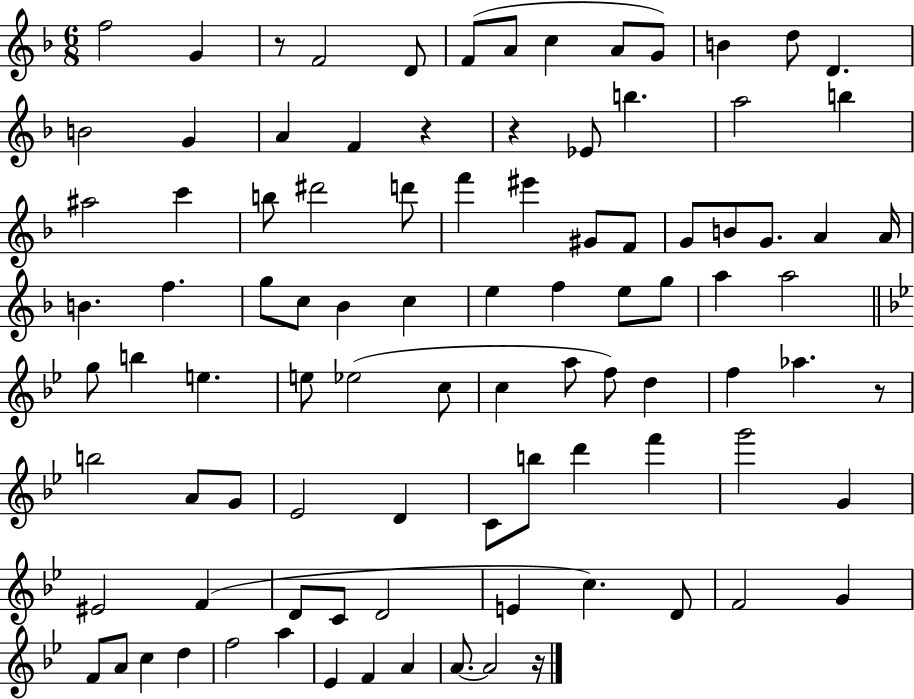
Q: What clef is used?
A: treble